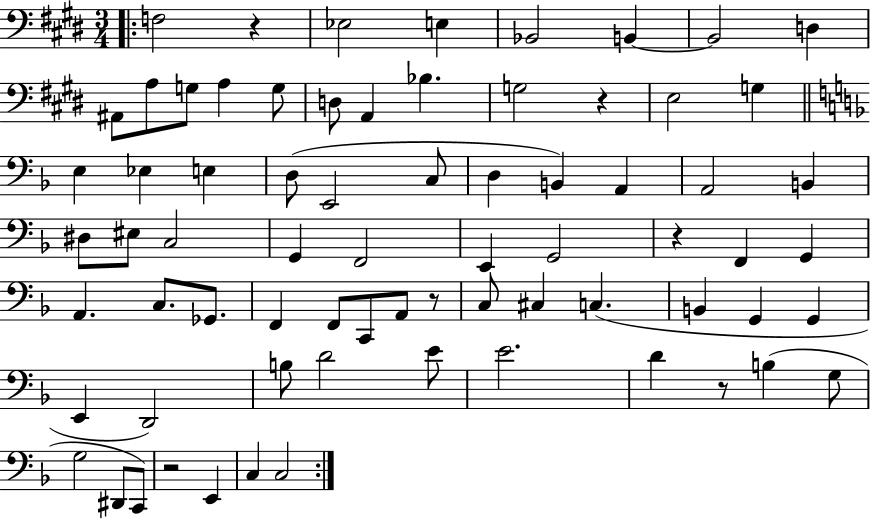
{
  \clef bass
  \numericTimeSignature
  \time 3/4
  \key e \major
  \repeat volta 2 { \bar ".|:" f2 r4 | ees2 e4 | bes,2 b,4~ | b,2 d4 | \break ais,8 a8 g8 a4 g8 | d8 a,4 bes4. | g2 r4 | e2 g4 | \break \bar "||" \break \key d \minor e4 ees4 e4 | d8( e,2 c8 | d4 b,4) a,4 | a,2 b,4 | \break dis8 eis8 c2 | g,4 f,2 | e,4 g,2 | r4 f,4 g,4 | \break a,4. c8. ges,8. | f,4 f,8 c,8 a,8 r8 | c8 cis4 c4.( | b,4 g,4 g,4 | \break e,4 d,2) | b8 d'2 e'8 | e'2. | d'4 r8 b4( g8 | \break g2 dis,8 c,8) | r2 e,4 | c4 c2 | }
}